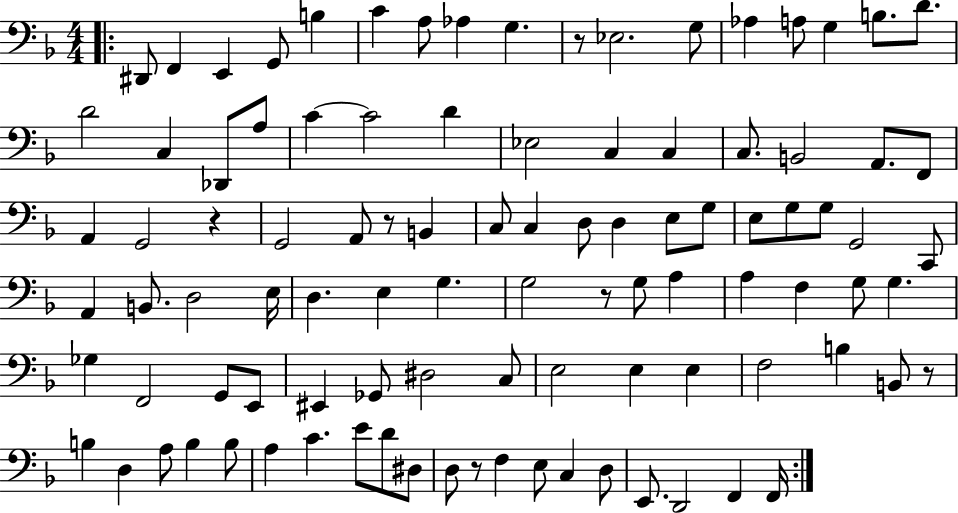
X:1
T:
M:4/4
L:1/8
K:F clef=bass
|: ^D,, F,,2 E,,2 G,, =B,2 | C2 A, _A,2 G,3 | z _E,6 G, | _A,2 =A, G,2 =B,3/2 D3/2 |
D4 C,2 _D,, A, | C2- C4 D2 | _E,4 C,2 C,2 | C,3/2 =B,,4 A,,3/2 F,, |
A,,2 G,,4 z2 | G,,4 A,, z =B,,2 | C, C,2 D, D,2 E, G, | E, G, G, G,,4 C,, |
A,,2 =B,,3/2 D,4 E,/2 | D,3 E,2 G,3 | G,4 z G, A,2 | A,2 F,2 G, G,3 |
_G,2 F,,4 =G,, E,, | ^E,,2 _G,, ^D,4 C, | E,4 E,2 E,2 | F,4 =B,2 =B,, z |
=B,2 D,2 A, =B,2 =B, | A,2 C3 E D ^D, | D, z F,2 E, C,2 D, | E,,3/2 D,,4 F,,2 F,,/2 :|